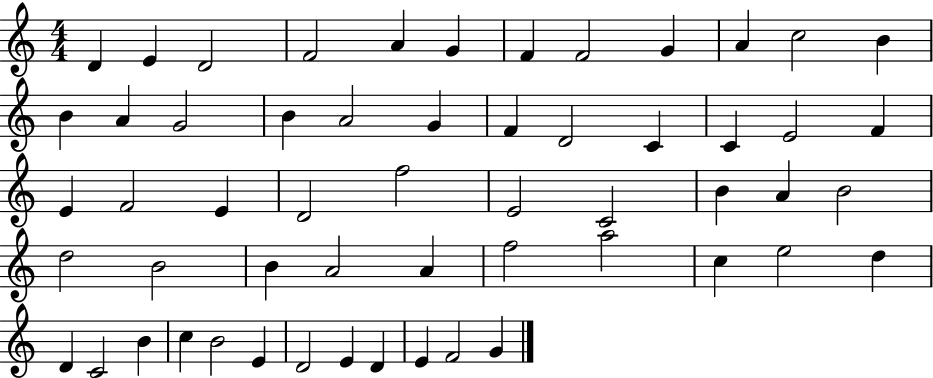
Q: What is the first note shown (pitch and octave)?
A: D4